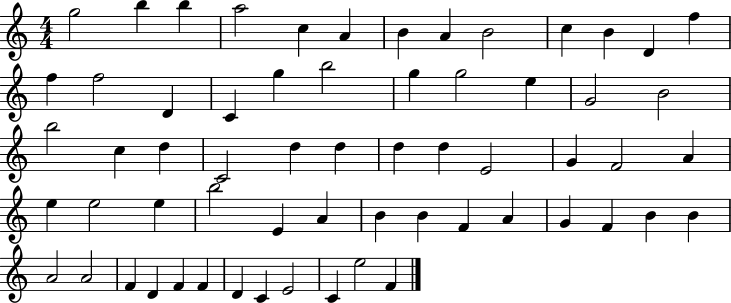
{
  \clef treble
  \numericTimeSignature
  \time 4/4
  \key c \major
  g''2 b''4 b''4 | a''2 c''4 a'4 | b'4 a'4 b'2 | c''4 b'4 d'4 f''4 | \break f''4 f''2 d'4 | c'4 g''4 b''2 | g''4 g''2 e''4 | g'2 b'2 | \break b''2 c''4 d''4 | c'2 d''4 d''4 | d''4 d''4 e'2 | g'4 f'2 a'4 | \break e''4 e''2 e''4 | b''2 e'4 a'4 | b'4 b'4 f'4 a'4 | g'4 f'4 b'4 b'4 | \break a'2 a'2 | f'4 d'4 f'4 f'4 | d'4 c'4 e'2 | c'4 e''2 f'4 | \break \bar "|."
}